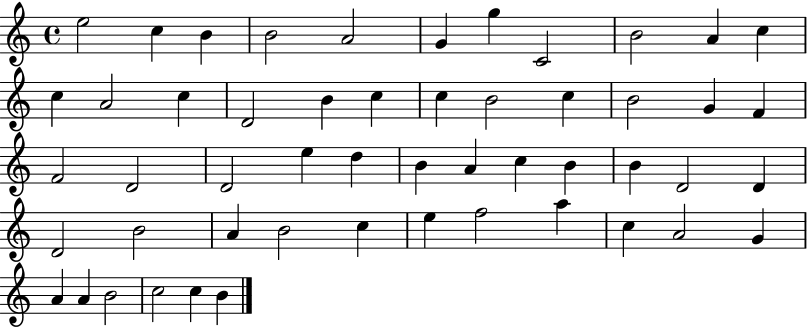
{
  \clef treble
  \time 4/4
  \defaultTimeSignature
  \key c \major
  e''2 c''4 b'4 | b'2 a'2 | g'4 g''4 c'2 | b'2 a'4 c''4 | \break c''4 a'2 c''4 | d'2 b'4 c''4 | c''4 b'2 c''4 | b'2 g'4 f'4 | \break f'2 d'2 | d'2 e''4 d''4 | b'4 a'4 c''4 b'4 | b'4 d'2 d'4 | \break d'2 b'2 | a'4 b'2 c''4 | e''4 f''2 a''4 | c''4 a'2 g'4 | \break a'4 a'4 b'2 | c''2 c''4 b'4 | \bar "|."
}